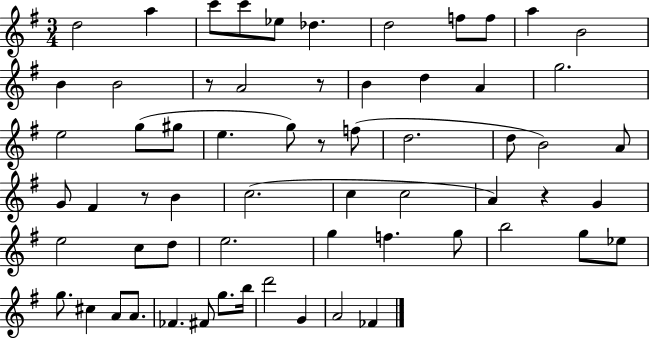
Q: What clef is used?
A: treble